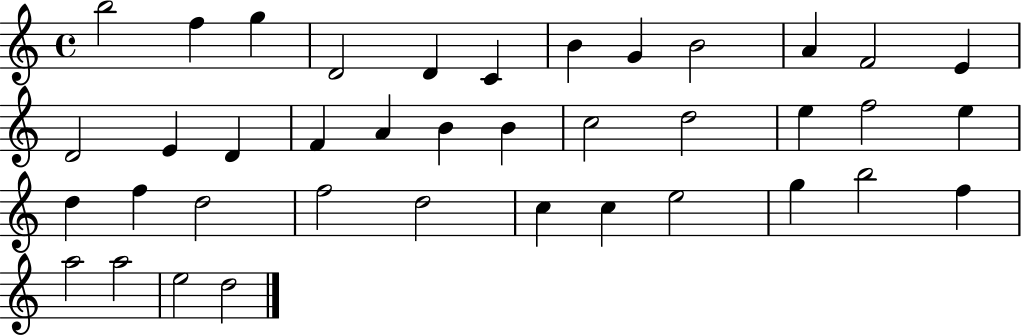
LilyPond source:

{
  \clef treble
  \time 4/4
  \defaultTimeSignature
  \key c \major
  b''2 f''4 g''4 | d'2 d'4 c'4 | b'4 g'4 b'2 | a'4 f'2 e'4 | \break d'2 e'4 d'4 | f'4 a'4 b'4 b'4 | c''2 d''2 | e''4 f''2 e''4 | \break d''4 f''4 d''2 | f''2 d''2 | c''4 c''4 e''2 | g''4 b''2 f''4 | \break a''2 a''2 | e''2 d''2 | \bar "|."
}